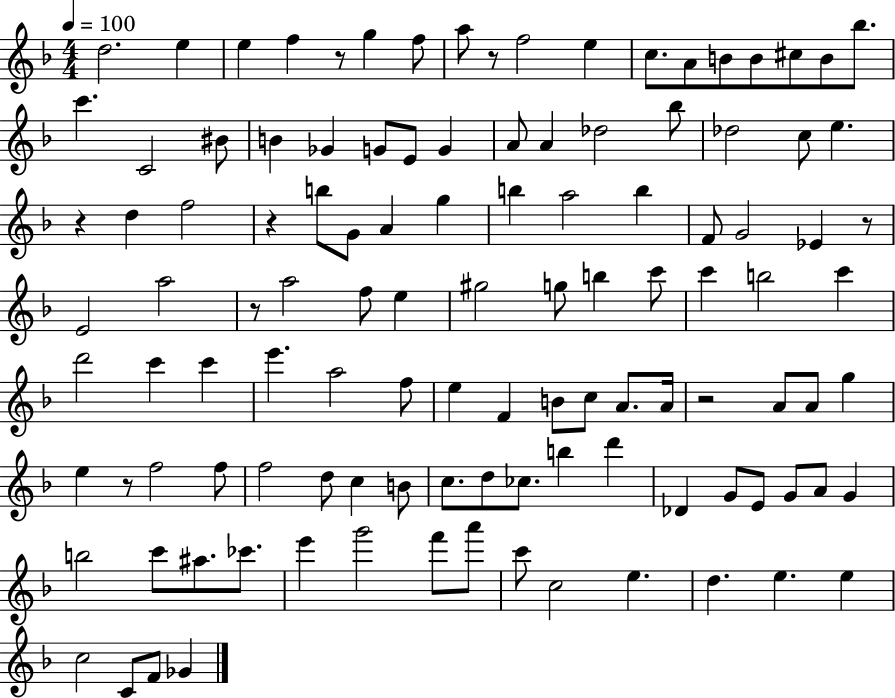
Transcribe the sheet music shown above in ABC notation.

X:1
T:
M:4/4
L:1/8
Q:1/4=100
K:F
d6 e2 | e2 f2 z g2 f | a z f4 e2 | c3/2 A =B =B ^c =B _b3/2 |
c'3 C4 ^B | =B2 _G2 =G E =G2 | A A2 _d4 b | _d4 c e3 |
z2 d2 f4 | z2 =b G A2 g2 | =b2 a4 =b2 | F G4 _E2 z |
E4 a4 | z a4 f e2 | ^g4 =g =b2 c' | c'2 =b4 c'2 |
d'4 c'2 c'2 | e'3 a4 f | e2 F2 =B c A3/2 A/2 | z4 A A g2 |
e2 z f4 f | f4 d c2 =B | c3/2 d _c3/2 =b2 d'2 | _D2 G E G A G2 |
=b4 c' ^a3/2 _c'3/2 | e'2 g'4 f' a' | c' c4 e3 | d3 e3 e2 |
c4 C F _G2 |]